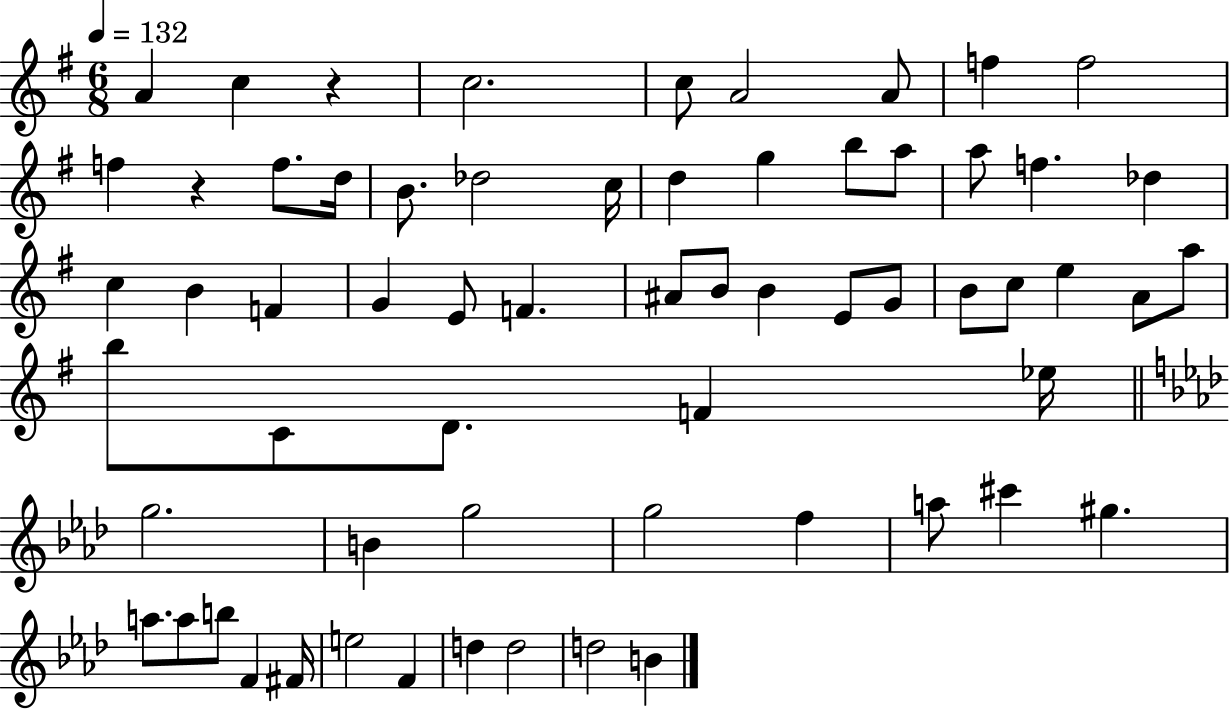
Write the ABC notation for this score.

X:1
T:
M:6/8
L:1/8
Q:1/4=132
K:G
A2 c2 z2 | c6 | c A4 A | =f2 =f4 |
=f2 z2 =f3/2 d/2 | B3/2 _d4 c/2 | d2 g2 b a | a =f3 _d2 |
c2 B2 =F2 | G2 E =F3 | ^A B B2 E G | B c e2 A a |
b C D3/2 =F2 _e/2 ||
K:Ab
g6 | =B2 g4 | g4 f2 | =a ^c'2 ^g3 |
=a3/2 =a =b F2 ^F/2 | =e4 F2 | =d2 =d4 | =d4 =B2 |]